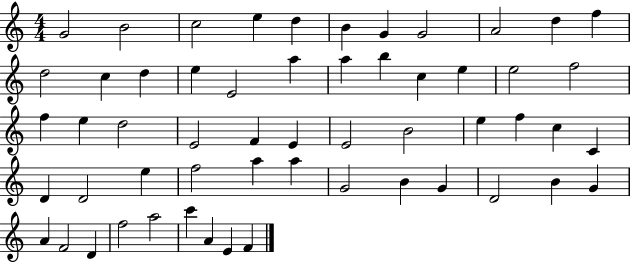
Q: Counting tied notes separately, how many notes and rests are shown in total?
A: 56